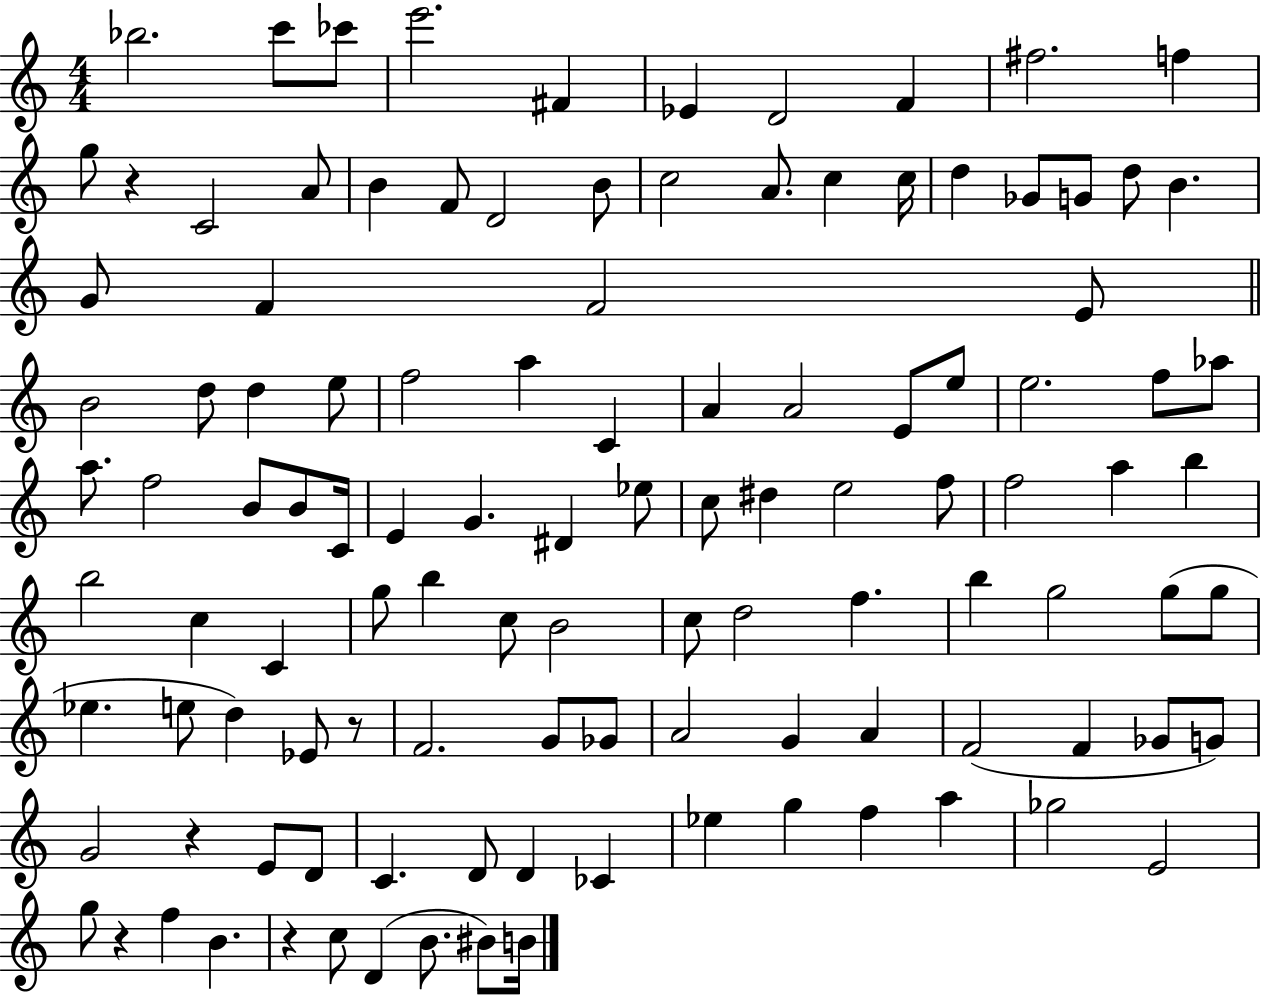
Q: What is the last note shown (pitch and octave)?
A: B4